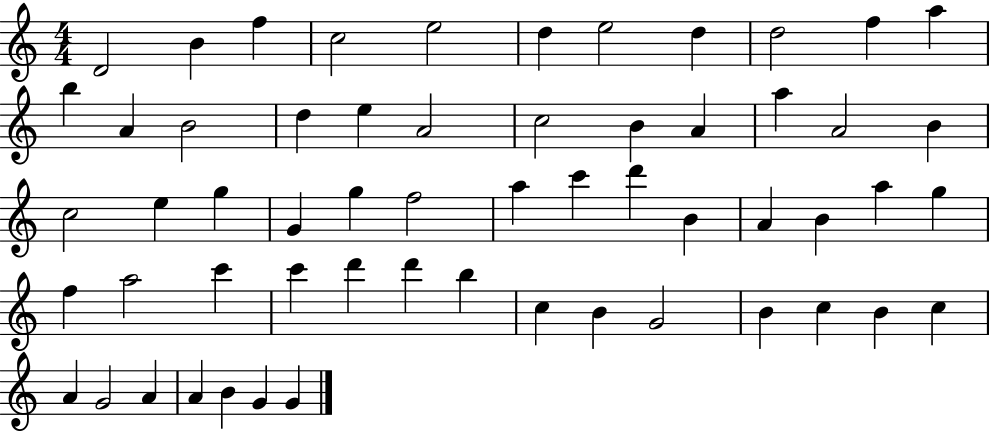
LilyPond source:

{
  \clef treble
  \numericTimeSignature
  \time 4/4
  \key c \major
  d'2 b'4 f''4 | c''2 e''2 | d''4 e''2 d''4 | d''2 f''4 a''4 | \break b''4 a'4 b'2 | d''4 e''4 a'2 | c''2 b'4 a'4 | a''4 a'2 b'4 | \break c''2 e''4 g''4 | g'4 g''4 f''2 | a''4 c'''4 d'''4 b'4 | a'4 b'4 a''4 g''4 | \break f''4 a''2 c'''4 | c'''4 d'''4 d'''4 b''4 | c''4 b'4 g'2 | b'4 c''4 b'4 c''4 | \break a'4 g'2 a'4 | a'4 b'4 g'4 g'4 | \bar "|."
}